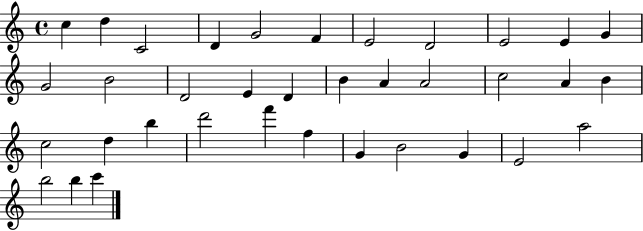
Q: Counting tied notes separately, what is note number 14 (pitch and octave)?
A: D4